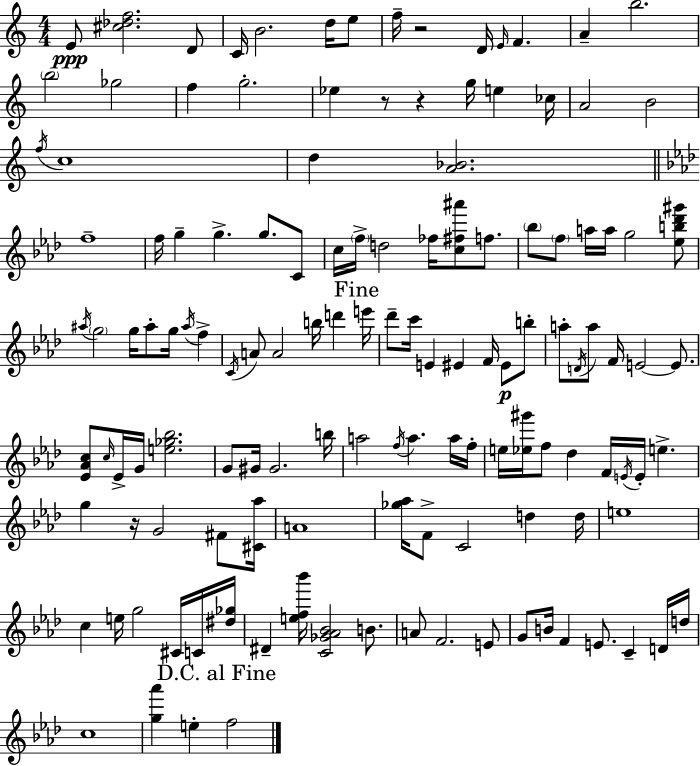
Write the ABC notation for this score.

X:1
T:
M:4/4
L:1/8
K:Am
!ppp!E [^c_df]6 =D | C/2 B6 d/2 e | !tenuto!f/2 z4 D/2 {E/2} F3 | !tenuto!A2 b6 |
b4 _g4 | f2 .g6 | _e2 z z2 g/2 =e2 _c/2 | A4 B4 |
{/f/2} c8 | d2 [A_B]6 ||
K:Ab
!tenuto!f8 | f/2 !tenuto!g2 !accent!g3 g3/2 C | c/2 !accent!f/2 =d4 _f/2 [c^f^a'] =f3/2 | b f =a/2 =a/2 g4 [e=bd'^g'] |
{/^a/2} g4 g/2 .^a g/2 {/^a/2} !accent!f2 | {/C/2} =A =A4 =b/2 =d'2 =e'/2 "^Fine"| !tenuto!d' c'/2 =E2 ^E2 F/2 !p!^E .=b | .=a {/=D/2} =a F/2 =E4- =E3/2 |
[EAc] {c/2} !accent!E/2 G/2 [=e_gb]6 | G ^G/2 ^G6 =b/2 | =a4 {/f/2} =a3 =a/2 .f/2 | =e/2 [_e^g']/2 f d2 F/2 {/=E/2} .=E/2 !accent!=e3 |
g2 z/2 G4 ^F [^Ca]/2 | =A8 | [_ga]/2 !accent!F C4 =d2 =d/2 | =e8 |
c2 =e/2 g4 ^C/2 =C/2 [^d_g]/2 | !tenuto!^D2 [=efb']/2 [C_GAB]4 =B3/2 | =A F6 =E | G =B/2 F2 =E3/2 !tenuto!C2 =D/2 =d/2 |
c8 | [ga']2 .=e2 f4 "^D.C. al Fine"|]